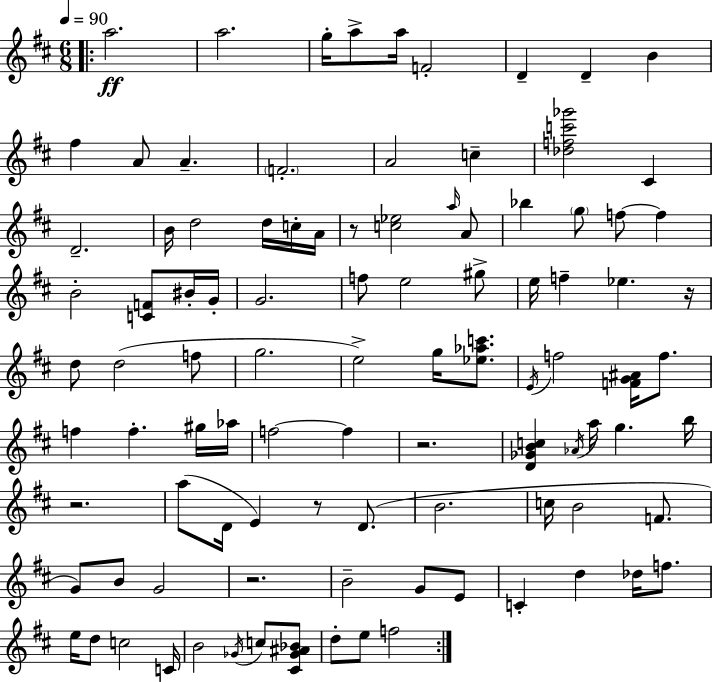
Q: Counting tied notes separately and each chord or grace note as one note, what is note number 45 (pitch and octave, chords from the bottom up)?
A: G5